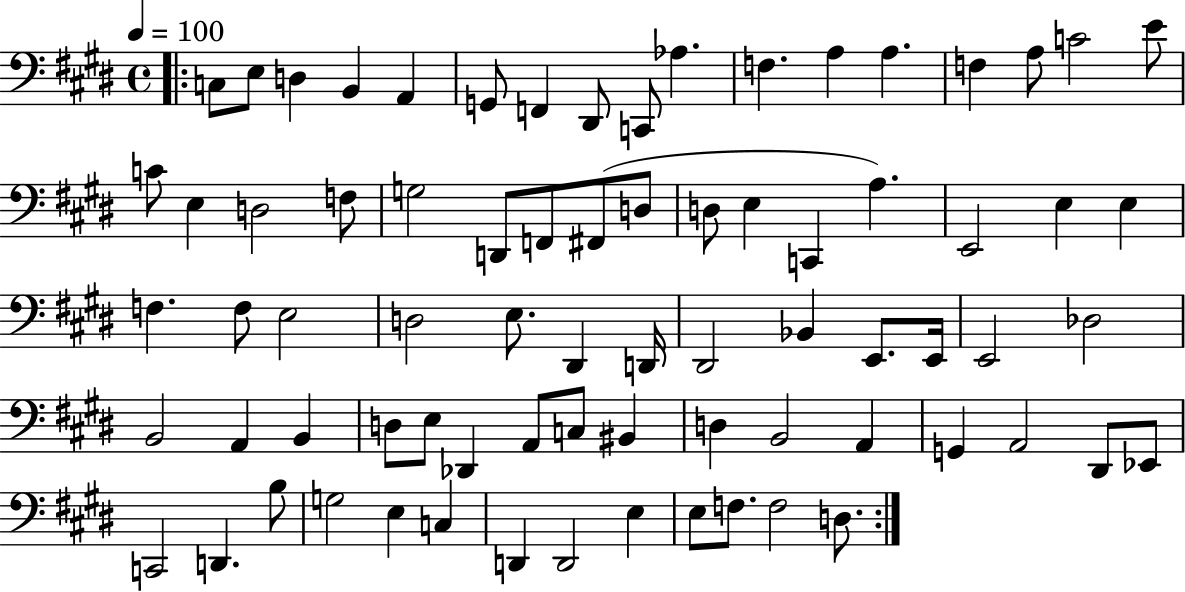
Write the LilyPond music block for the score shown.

{
  \clef bass
  \time 4/4
  \defaultTimeSignature
  \key e \major
  \tempo 4 = 100
  \repeat volta 2 { \bar ".|:" c8 e8 d4 b,4 a,4 | g,8 f,4 dis,8 c,8 aes4. | f4. a4 a4. | f4 a8 c'2 e'8 | \break c'8 e4 d2 f8 | g2 d,8 f,8 fis,8( d8 | d8 e4 c,4 a4.) | e,2 e4 e4 | \break f4. f8 e2 | d2 e8. dis,4 d,16 | dis,2 bes,4 e,8. e,16 | e,2 des2 | \break b,2 a,4 b,4 | d8 e8 des,4 a,8 c8 bis,4 | d4 b,2 a,4 | g,4 a,2 dis,8 ees,8 | \break c,2 d,4. b8 | g2 e4 c4 | d,4 d,2 e4 | e8 f8. f2 d8. | \break }
}